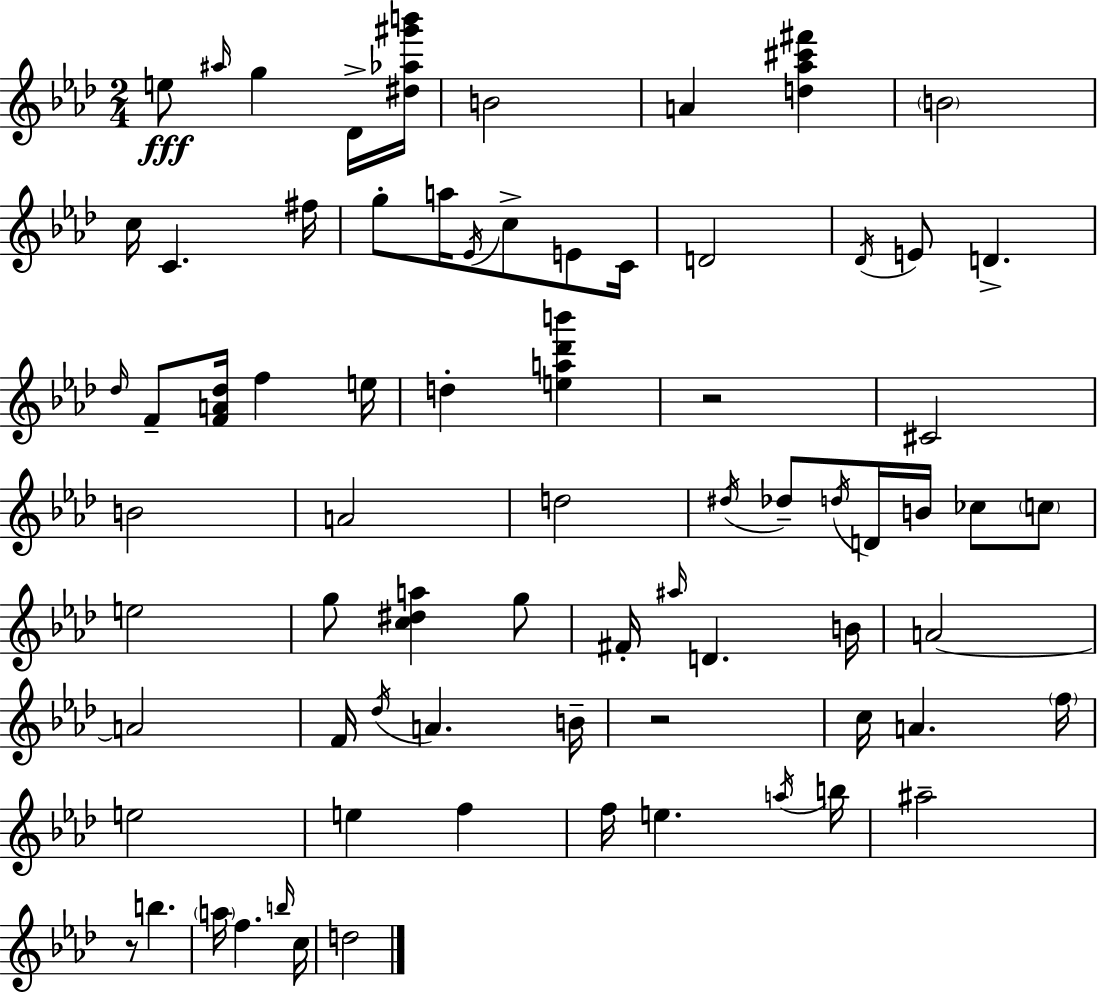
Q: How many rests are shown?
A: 3